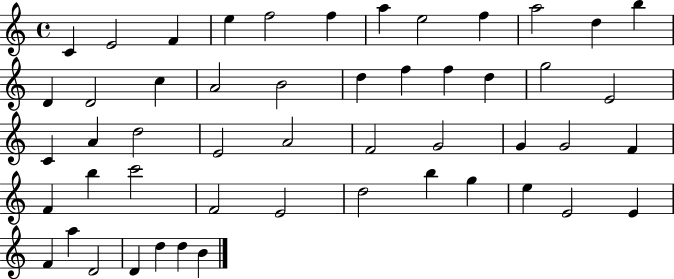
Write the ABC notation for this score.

X:1
T:
M:C
L:1/8
K:C
C2 E4 F2 | e2 f4 f2 | a2 e4 f2 | a4 d2 b2 |
D2 D4 c2 | A4 B4 | d2 f2 f2 d2 | g4 E4 |
C2 A2 d4 | E4 A4 | F4 G4 | G2 G4 F2 |
F2 b2 c'4 | F4 E4 | d4 b2 g2 | e2 E4 E2 |
F2 a2 D4 | D2 d2 d2 B2 |]